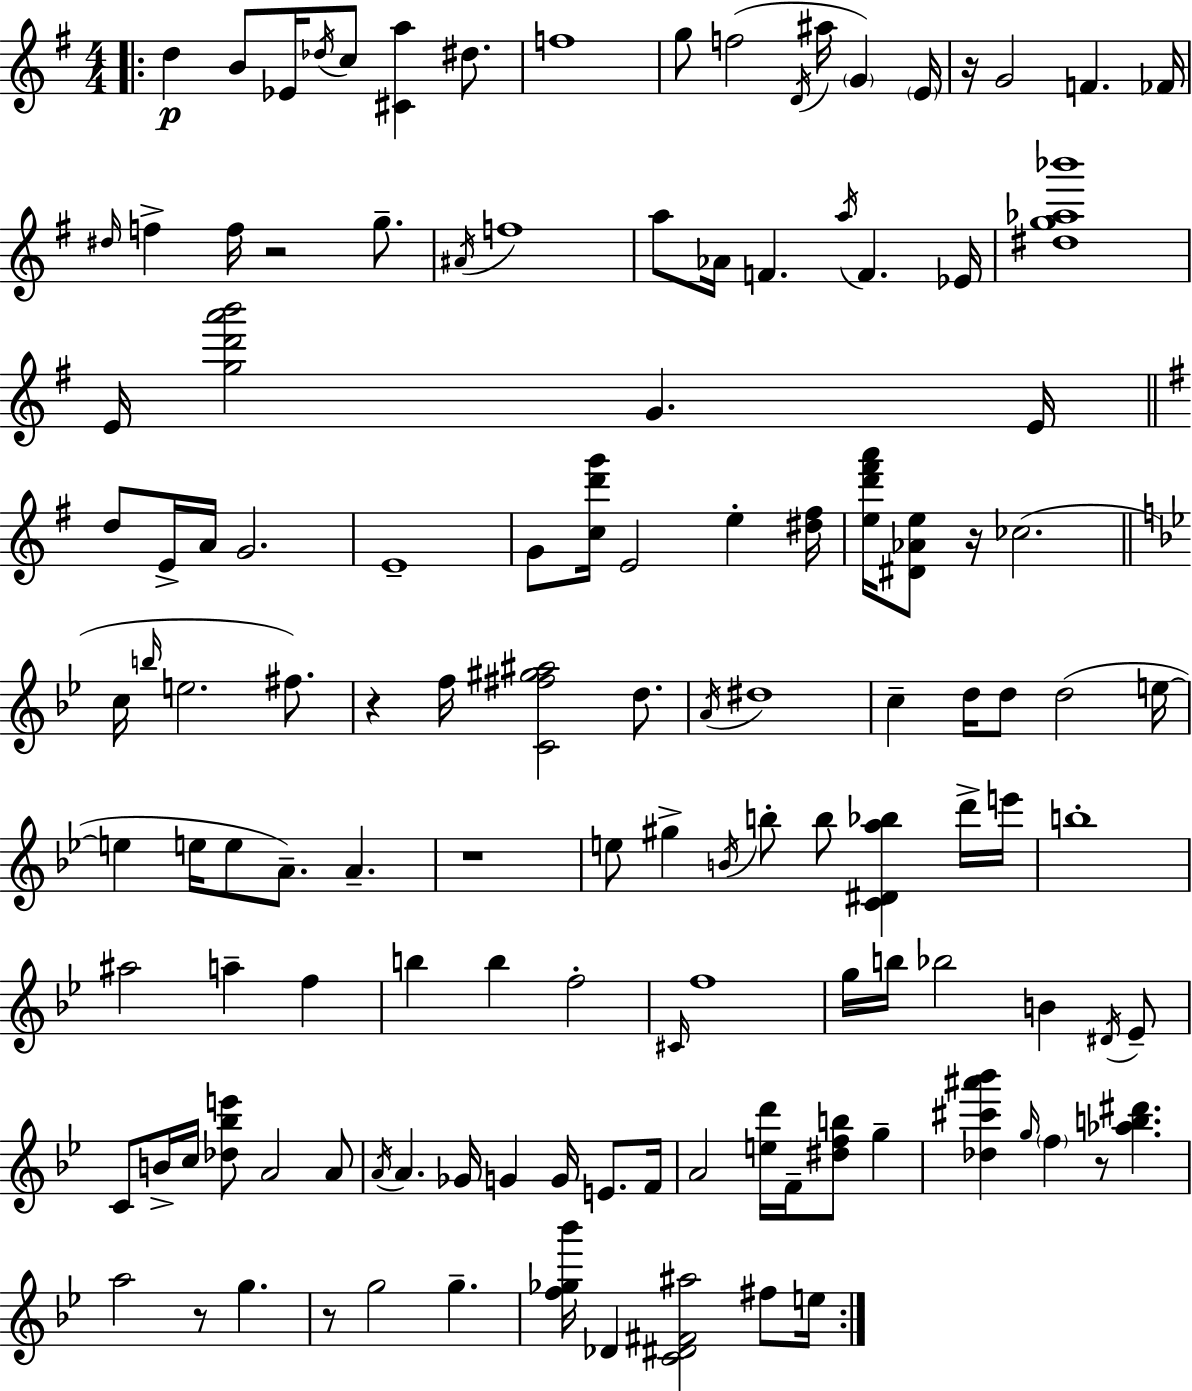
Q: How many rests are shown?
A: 8